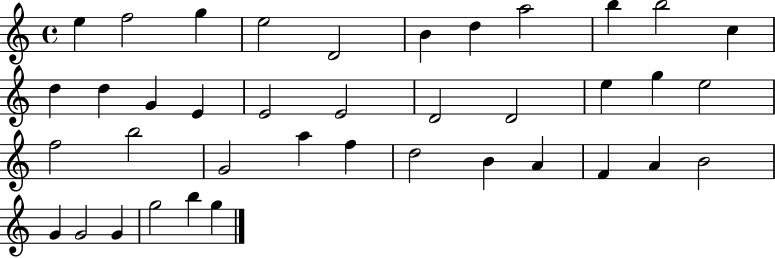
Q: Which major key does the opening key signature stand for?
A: C major